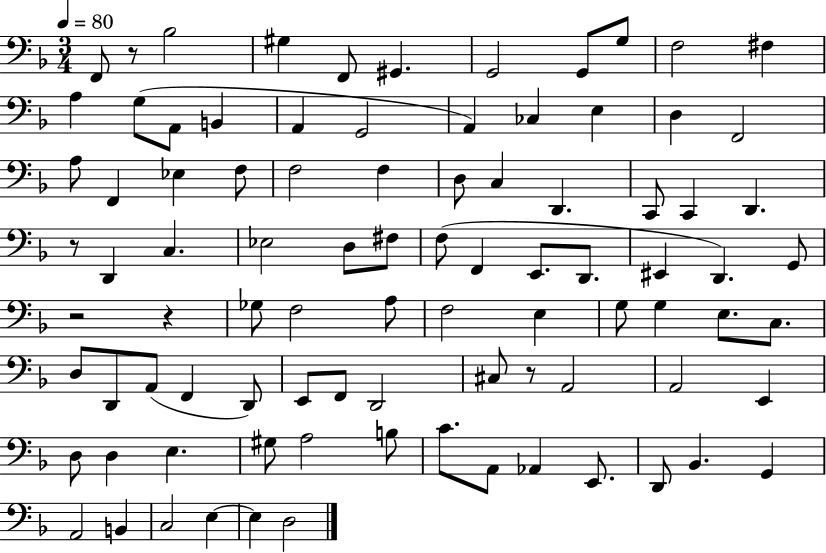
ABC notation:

X:1
T:
M:3/4
L:1/8
Q:1/4=80
K:F clef=bass
F,, z B,4 | ^G,2 F,, ^G,,3 | G,,4 G,, G, | F,4 ^F,2 |
A,2 (G, A,, =B,,2 | A,,2 G,,4 | A,,2) _C,2 E,2 | D,2 F,,4 |
A, F,,2 _E,2 F, | F,4 F,2 | D, C,2 D,,3 | C,, C,,2 D,,3 |
z D,,2 C,3 | _E,4 D, ^F, | (F, F,,2 E,,3/2 D,,3/2 | ^E,,2 D,,3) G,, |
z4 z2 | _G, F,4 A, | F,4 E,2 | G, G,2 E,3/2 C,3/2 |
D, D,, (A,, F,,2 D,,) | E,, F,, D,,4 | ^C, z A,,4 | A,,4 E,,2 |
D, D,2 E,3 | ^G, A,4 =B, | C3/2 A,, _A,,2 E,,3/2 | D,, B,,3 G,,2 |
A,,4 =B,,2 | C,4 E,2- | E,2 D,4 |]